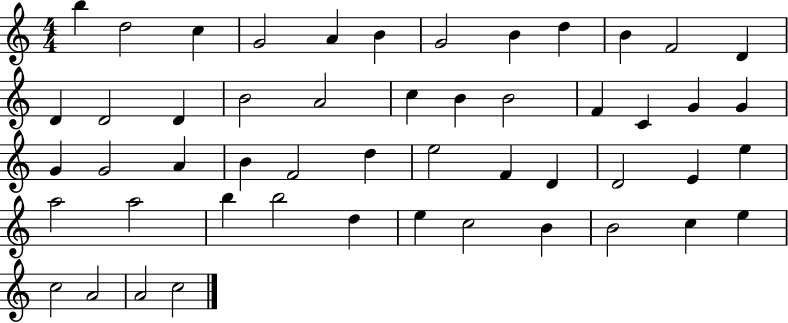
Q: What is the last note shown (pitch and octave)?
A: C5